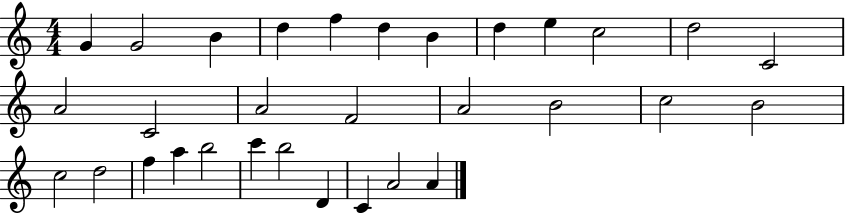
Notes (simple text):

G4/q G4/h B4/q D5/q F5/q D5/q B4/q D5/q E5/q C5/h D5/h C4/h A4/h C4/h A4/h F4/h A4/h B4/h C5/h B4/h C5/h D5/h F5/q A5/q B5/h C6/q B5/h D4/q C4/q A4/h A4/q